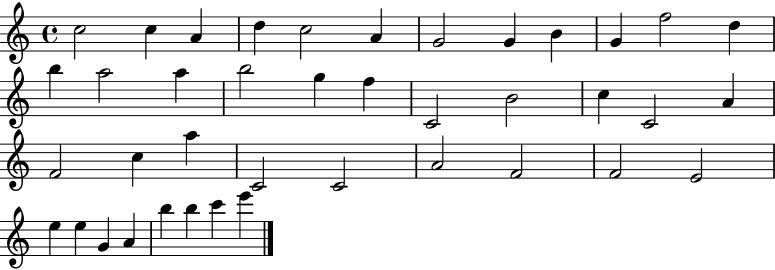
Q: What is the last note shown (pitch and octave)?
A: E6